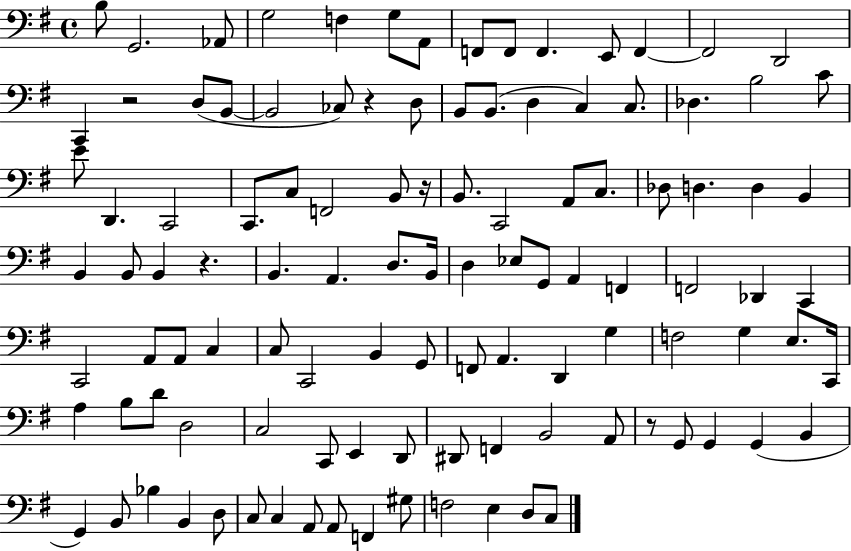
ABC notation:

X:1
T:
M:C
L:1/8
K:G clef=bass
B, G,,6 _A,, | G,4 =F,2 G, A,, | =F,, =F,, =F,,3 E,, =F,,2- | =F,,4 D,,4 |
C,,2 z4 (D, B,,- | B,,4 _C,) z2 D, | B,, (B,,3/2 D,2 C,2) C,3/2 | _D,3 B,4 C |
E D,,3 C,,4 | C,,3/2 C, =F,,4 B,, z/2 | B,,3/2 C,,4 A,, C,3/2 | _D, =D,3 =D,2 B,,2 |
B,,2 B,, B,,2 z3 | B,,3 A,,3 D,3/2 B,,/2 | D,2 _E, G,, A,,2 =F,,2 | =F,,4 _D,,2 C,,2 |
C,,4 A,, A,, C,2 | C, C,,4 B,,2 G,, | =F,, A,,3 D,,2 G,2 | =F,4 G,2 E,3/2 C,,/2 |
A,2 B, D D,4 | C,4 C,, E,,2 D,, | ^D,, =F,,2 B,,4 A,, | z G,, G,,2 (G,,2 B,,2 |
G,,2) B,, _B,2 =B,,2 D, | C, C,2 A,, A,, =F,,2 ^G, | =F,4 E,2 D, C, |]